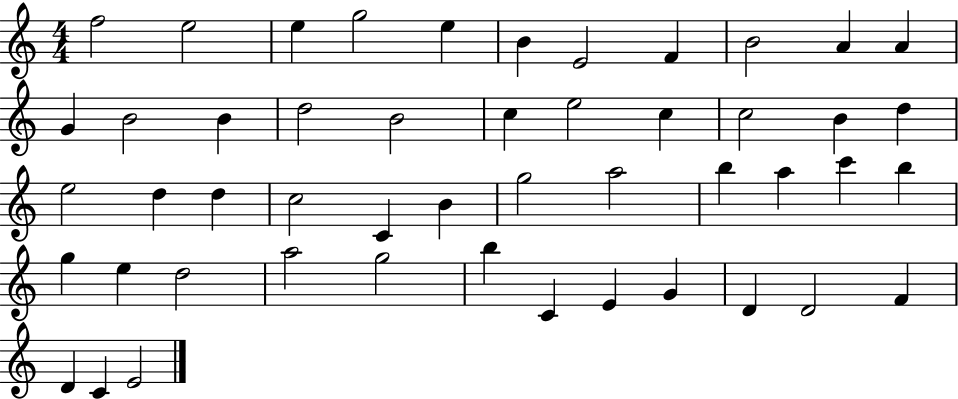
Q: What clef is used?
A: treble